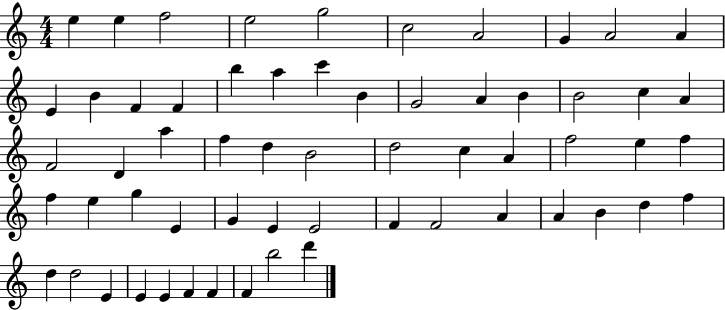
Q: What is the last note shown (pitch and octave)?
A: D6